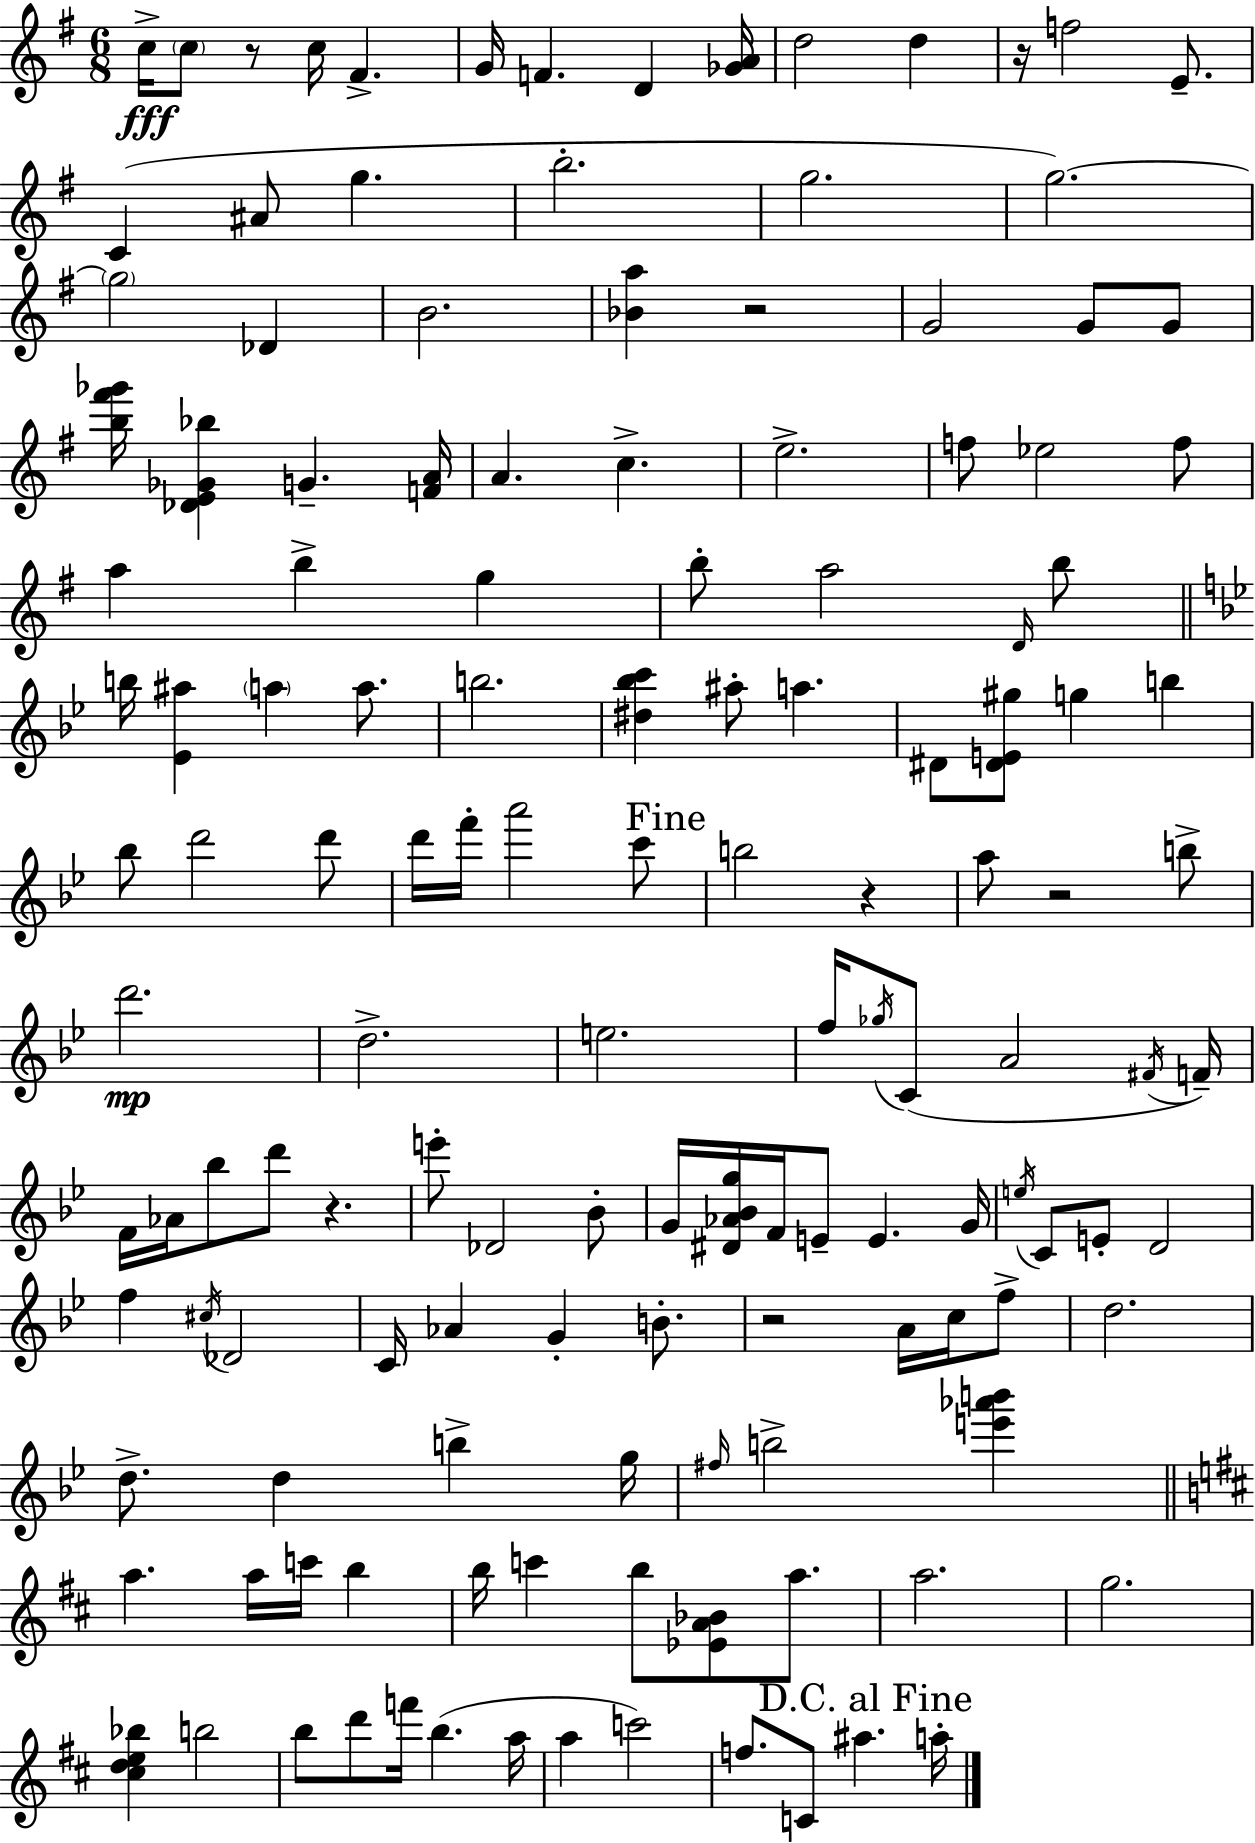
C5/s C5/e R/e C5/s F#4/q. G4/s F4/q. D4/q [Gb4,A4]/s D5/h D5/q R/s F5/h E4/e. C4/q A#4/e G5/q. B5/h. G5/h. G5/h. G5/h Db4/q B4/h. [Bb4,A5]/q R/h G4/h G4/e G4/e [B5,F#6,Gb6]/s [Db4,E4,Gb4,Bb5]/q G4/q. [F4,A4]/s A4/q. C5/q. E5/h. F5/e Eb5/h F5/e A5/q B5/q G5/q B5/e A5/h {D4/s} B5/e B5/s [Eb4,A#5]/q A5/q A5/e. B5/h. [D#5,Bb5,C6]/q A#5/e A5/q. D#4/e [D#4,E4,G#5]/e G5/q B5/q Bb5/e D6/h D6/e D6/s F6/s A6/h C6/e B5/h R/q A5/e R/h B5/e D6/h. D5/h. E5/h. F5/s {Gb5/s} C4/e A4/h {F#4/s} F4/s F4/s Ab4/s Bb5/e D6/e R/q. E6/e Db4/h Bb4/e G4/s [D#4,Ab4,Bb4,G5]/s F4/s E4/e E4/q. G4/s {E5/s} C4/e E4/e D4/h F5/q {C#5/s} Db4/h C4/s Ab4/q G4/q B4/e. R/h A4/s C5/s F5/e D5/h. D5/e. D5/q B5/q G5/s {F#5/s} B5/h [E6,Ab6,B6]/q A5/q. A5/s C6/s B5/q B5/s C6/q B5/e [Eb4,A4,Bb4]/e A5/e. A5/h. G5/h. [C#5,D5,E5,Bb5]/q B5/h B5/e D6/e F6/s B5/q. A5/s A5/q C6/h F5/e. C4/e A#5/q. A5/s